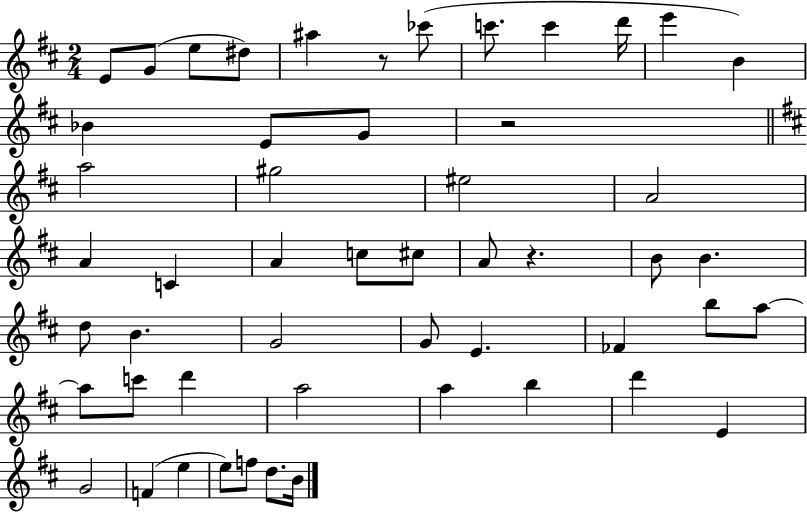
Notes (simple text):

E4/e G4/e E5/e D#5/e A#5/q R/e Cb6/e C6/e. C6/q D6/s E6/q B4/q Bb4/q E4/e G4/e R/h A5/h G#5/h E#5/h A4/h A4/q C4/q A4/q C5/e C#5/e A4/e R/q. B4/e B4/q. D5/e B4/q. G4/h G4/e E4/q. Fb4/q B5/e A5/e A5/e C6/e D6/q A5/h A5/q B5/q D6/q E4/q G4/h F4/q E5/q E5/e F5/e D5/e. B4/s